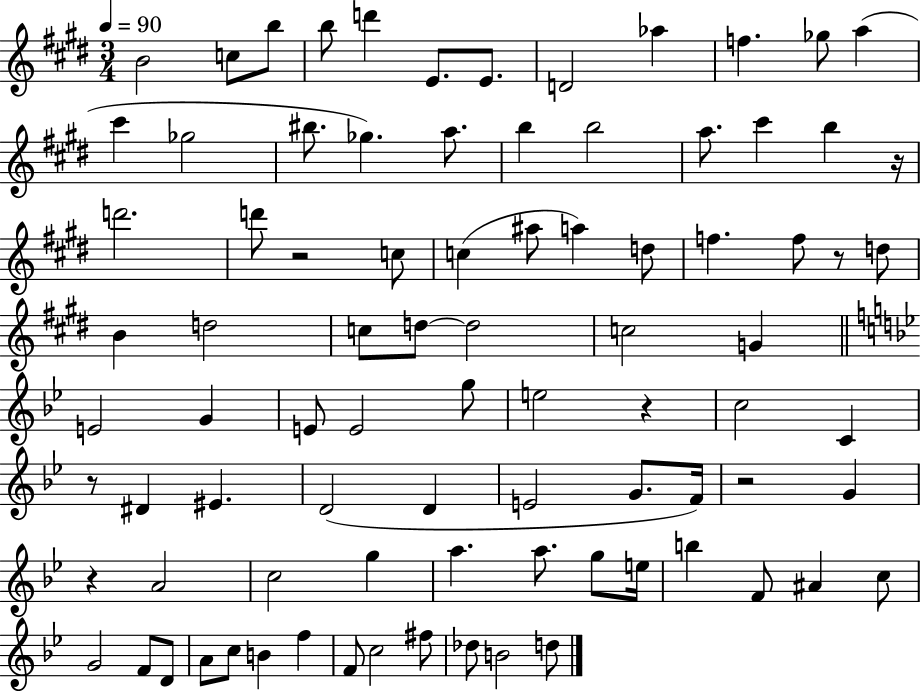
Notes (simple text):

B4/h C5/e B5/e B5/e D6/q E4/e. E4/e. D4/h Ab5/q F5/q. Gb5/e A5/q C#6/q Gb5/h B#5/e. Gb5/q. A5/e. B5/q B5/h A5/e. C#6/q B5/q R/s D6/h. D6/e R/h C5/e C5/q A#5/e A5/q D5/e F5/q. F5/e R/e D5/e B4/q D5/h C5/e D5/e D5/h C5/h G4/q E4/h G4/q E4/e E4/h G5/e E5/h R/q C5/h C4/q R/e D#4/q E#4/q. D4/h D4/q E4/h G4/e. F4/s R/h G4/q R/q A4/h C5/h G5/q A5/q. A5/e. G5/e E5/s B5/q F4/e A#4/q C5/e G4/h F4/e D4/e A4/e C5/e B4/q F5/q F4/e C5/h F#5/e Db5/e B4/h D5/e